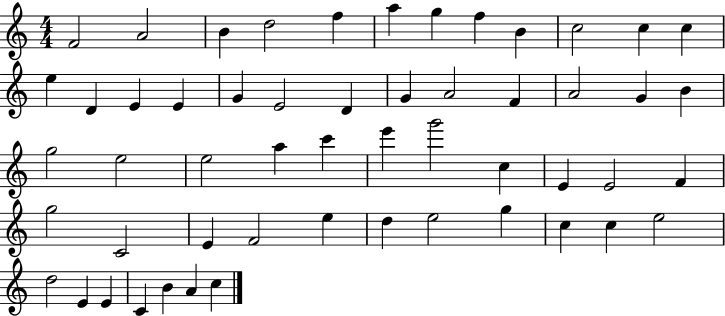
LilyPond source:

{
  \clef treble
  \numericTimeSignature
  \time 4/4
  \key c \major
  f'2 a'2 | b'4 d''2 f''4 | a''4 g''4 f''4 b'4 | c''2 c''4 c''4 | \break e''4 d'4 e'4 e'4 | g'4 e'2 d'4 | g'4 a'2 f'4 | a'2 g'4 b'4 | \break g''2 e''2 | e''2 a''4 c'''4 | e'''4 g'''2 c''4 | e'4 e'2 f'4 | \break g''2 c'2 | e'4 f'2 e''4 | d''4 e''2 g''4 | c''4 c''4 e''2 | \break d''2 e'4 e'4 | c'4 b'4 a'4 c''4 | \bar "|."
}